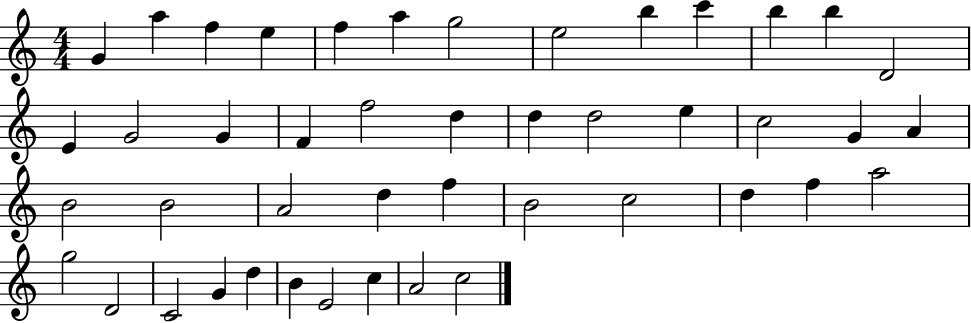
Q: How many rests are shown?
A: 0